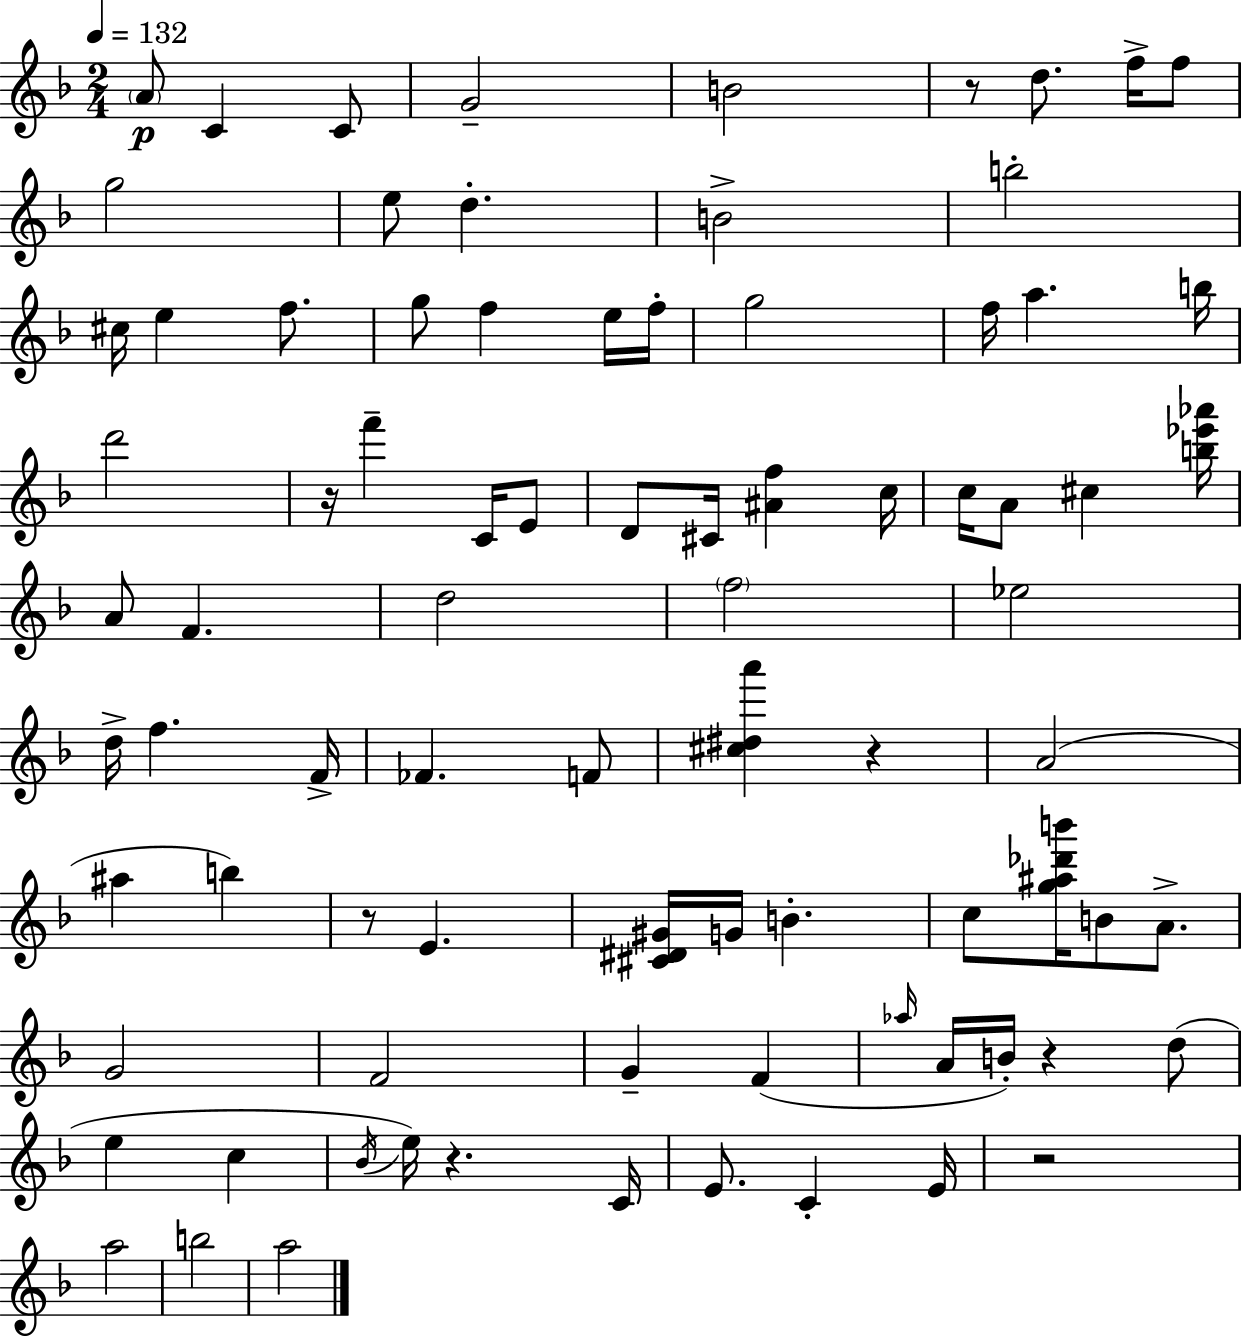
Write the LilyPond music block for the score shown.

{
  \clef treble
  \numericTimeSignature
  \time 2/4
  \key f \major
  \tempo 4 = 132
  \parenthesize a'8\p c'4 c'8 | g'2-- | b'2 | r8 d''8. f''16-> f''8 | \break g''2 | e''8 d''4.-. | b'2-> | b''2-. | \break cis''16 e''4 f''8. | g''8 f''4 e''16 f''16-. | g''2 | f''16 a''4. b''16 | \break d'''2 | r16 f'''4-- c'16 e'8 | d'8 cis'16 <ais' f''>4 c''16 | c''16 a'8 cis''4 <b'' ees''' aes'''>16 | \break a'8 f'4. | d''2 | \parenthesize f''2 | ees''2 | \break d''16-> f''4. f'16-> | fes'4. f'8 | <cis'' dis'' a'''>4 r4 | a'2( | \break ais''4 b''4) | r8 e'4. | <cis' dis' gis'>16 g'16 b'4.-. | c''8 <g'' ais'' des''' b'''>16 b'8 a'8.-> | \break g'2 | f'2 | g'4-- f'4( | \grace { aes''16 } a'16 b'16-.) r4 d''8( | \break e''4 c''4 | \acciaccatura { bes'16 } e''16) r4. c'16 | e'8. c'4-. e'16 | r2 | \break a''2 | b''2 | a''2 | \bar "|."
}